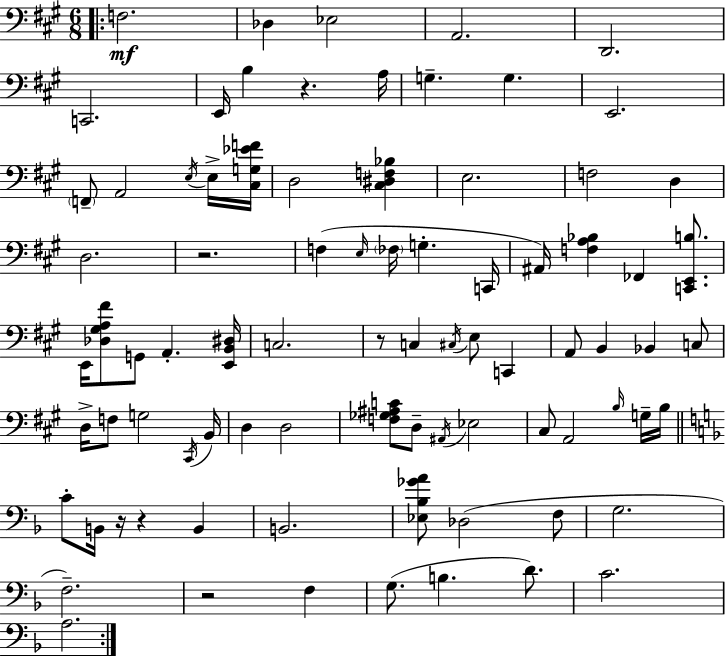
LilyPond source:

{
  \clef bass
  \numericTimeSignature
  \time 6/8
  \key a \major
  \repeat volta 2 { \bar ".|:" f2.\mf | des4 ees2 | a,2. | d,2. | \break c,2. | e,16 b4 r4. a16 | g4.-- g4. | e,2. | \break \parenthesize f,8-- a,2 \acciaccatura { e16 } e16-> <cis g ees' f'>16 | d2 <cis dis f bes>4 | e2. | f2 d4 | \break d2. | r2. | f4( \grace { e16 } \parenthesize fes16 g4.-. c,16 | ais,16) <f a bes>4 fes,4 <c, e, b>8. | \break e,16 <des gis a fis'>8 g,8 a,4.-. <e, b, dis>16 | c2. | r8 c4 \acciaccatura { cis16 } e8 c,4 | a,8 b,4 bes,4 c8 | \break d16-> f8 g2 \acciaccatura { cis,16 } b,16 | d4 d2 | <f ges ais c'>8 d8-- \acciaccatura { ais,16 } ees2 | cis8 a,2 \grace { b16 } g16-- b16 | \break \bar "||" \break \key f \major c'8-. b,16 r16 r4 b,4 | b,2. | <ees bes ges' a'>8 des2( f8 | g2. | \break f2.--) | r2 f4 | g8.( b4. d'8.) | c'2. | \break a2. | }
}